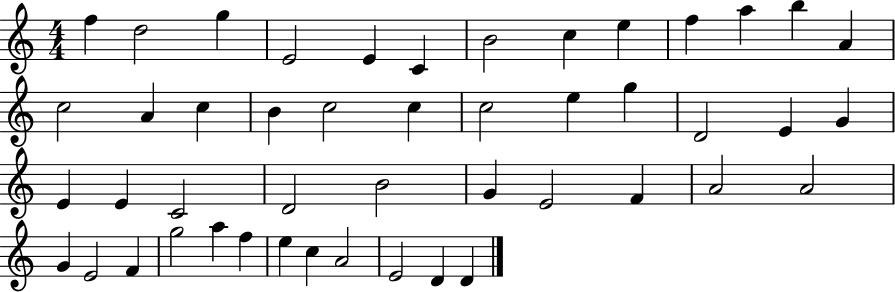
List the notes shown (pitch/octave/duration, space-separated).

F5/q D5/h G5/q E4/h E4/q C4/q B4/h C5/q E5/q F5/q A5/q B5/q A4/q C5/h A4/q C5/q B4/q C5/h C5/q C5/h E5/q G5/q D4/h E4/q G4/q E4/q E4/q C4/h D4/h B4/h G4/q E4/h F4/q A4/h A4/h G4/q E4/h F4/q G5/h A5/q F5/q E5/q C5/q A4/h E4/h D4/q D4/q